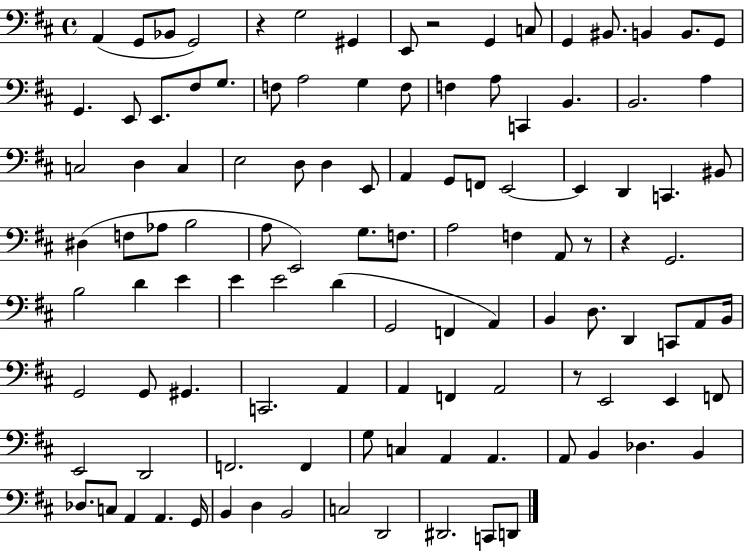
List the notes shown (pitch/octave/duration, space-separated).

A2/q G2/e Bb2/e G2/h R/q G3/h G#2/q E2/e R/h G2/q C3/e G2/q B#2/e. B2/q B2/e. G2/e G2/q. E2/e E2/e. F#3/e G3/e. F3/e A3/h G3/q F3/e F3/q A3/e C2/q B2/q. B2/h. A3/q C3/h D3/q C3/q E3/h D3/e D3/q E2/e A2/q G2/e F2/e E2/h E2/q D2/q C2/q. B#2/e D#3/q F3/e Ab3/e B3/h A3/e E2/h G3/e. F3/e. A3/h F3/q A2/e R/e R/q G2/h. B3/h D4/q E4/q E4/q E4/h D4/q G2/h F2/q A2/q B2/q D3/e. D2/q C2/e A2/e B2/s G2/h G2/e G#2/q. C2/h. A2/q A2/q F2/q A2/h R/e E2/h E2/q F2/e E2/h D2/h F2/h. F2/q G3/e C3/q A2/q A2/q. A2/e B2/q Db3/q. B2/q Db3/e. C3/e A2/q A2/q. G2/s B2/q D3/q B2/h C3/h D2/h D#2/h. C2/e D2/e